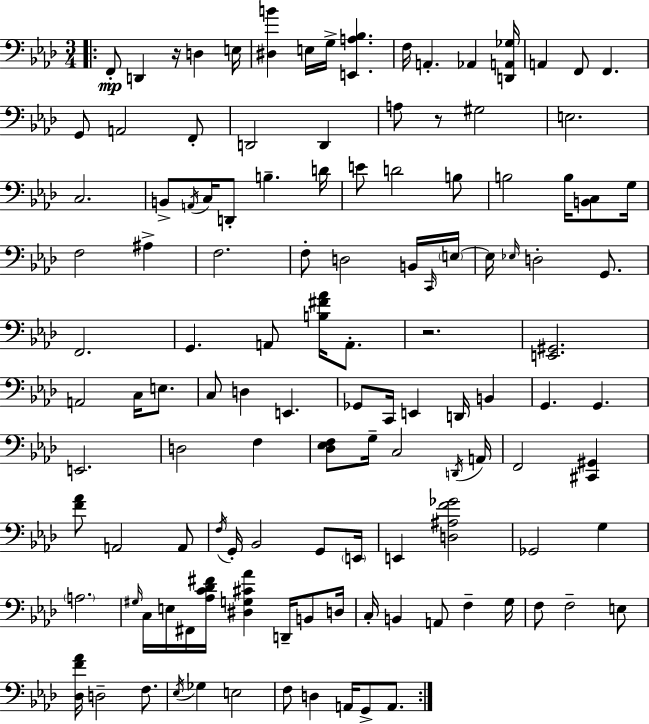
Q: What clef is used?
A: bass